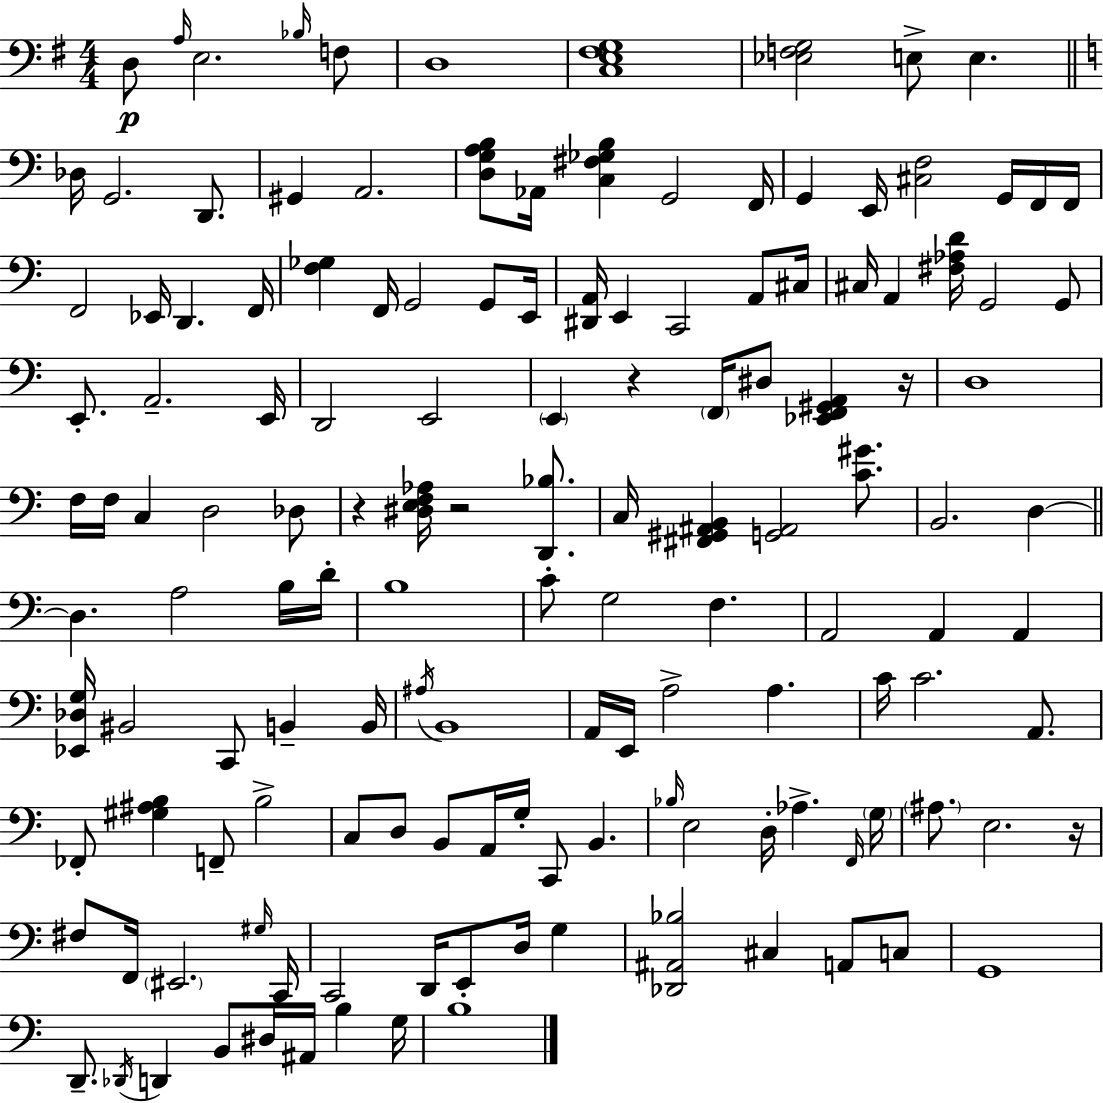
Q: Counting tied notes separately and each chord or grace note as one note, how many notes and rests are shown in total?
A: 141